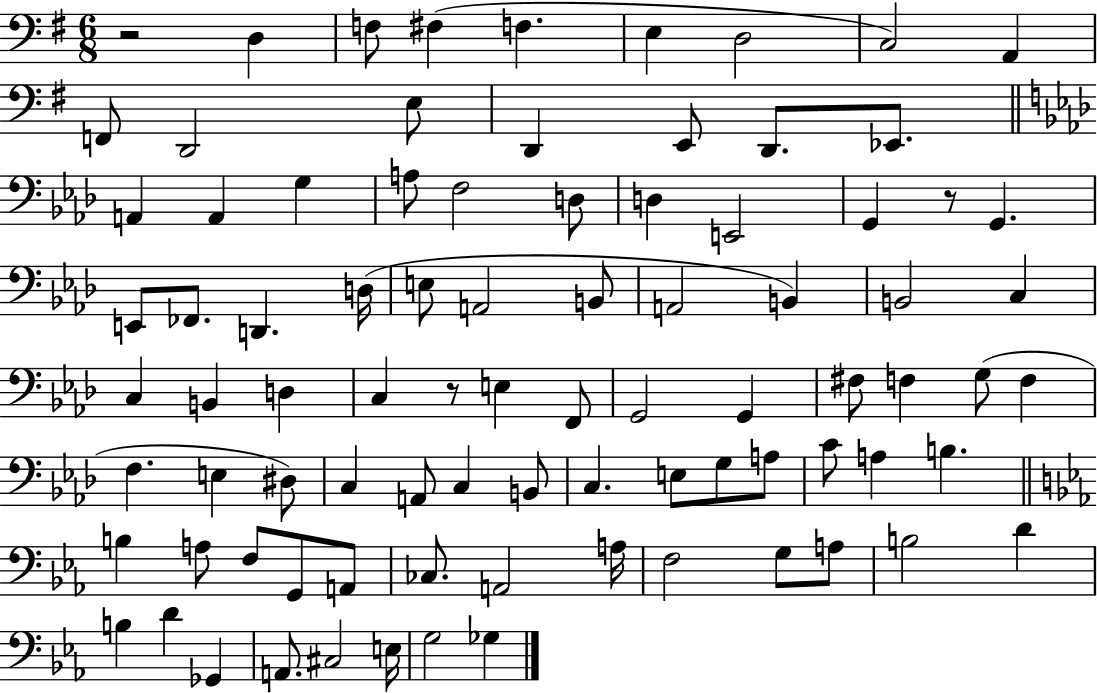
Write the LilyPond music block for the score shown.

{
  \clef bass
  \numericTimeSignature
  \time 6/8
  \key g \major
  r2 d4 | f8 fis4( f4. | e4 d2 | c2) a,4 | \break f,8 d,2 e8 | d,4 e,8 d,8. ees,8. | \bar "||" \break \key aes \major a,4 a,4 g4 | a8 f2 d8 | d4 e,2 | g,4 r8 g,4. | \break e,8 fes,8. d,4. d16( | e8 a,2 b,8 | a,2 b,4) | b,2 c4 | \break c4 b,4 d4 | c4 r8 e4 f,8 | g,2 g,4 | fis8 f4 g8( f4 | \break f4. e4 dis8) | c4 a,8 c4 b,8 | c4. e8 g8 a8 | c'8 a4 b4. | \break \bar "||" \break \key ees \major b4 a8 f8 g,8 a,8 | ces8. a,2 a16 | f2 g8 a8 | b2 d'4 | \break b4 d'4 ges,4 | a,8. cis2 e16 | g2 ges4 | \bar "|."
}